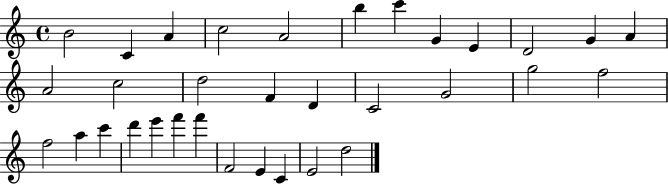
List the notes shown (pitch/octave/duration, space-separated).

B4/h C4/q A4/q C5/h A4/h B5/q C6/q G4/q E4/q D4/h G4/q A4/q A4/h C5/h D5/h F4/q D4/q C4/h G4/h G5/h F5/h F5/h A5/q C6/q D6/q E6/q F6/q F6/q F4/h E4/q C4/q E4/h D5/h